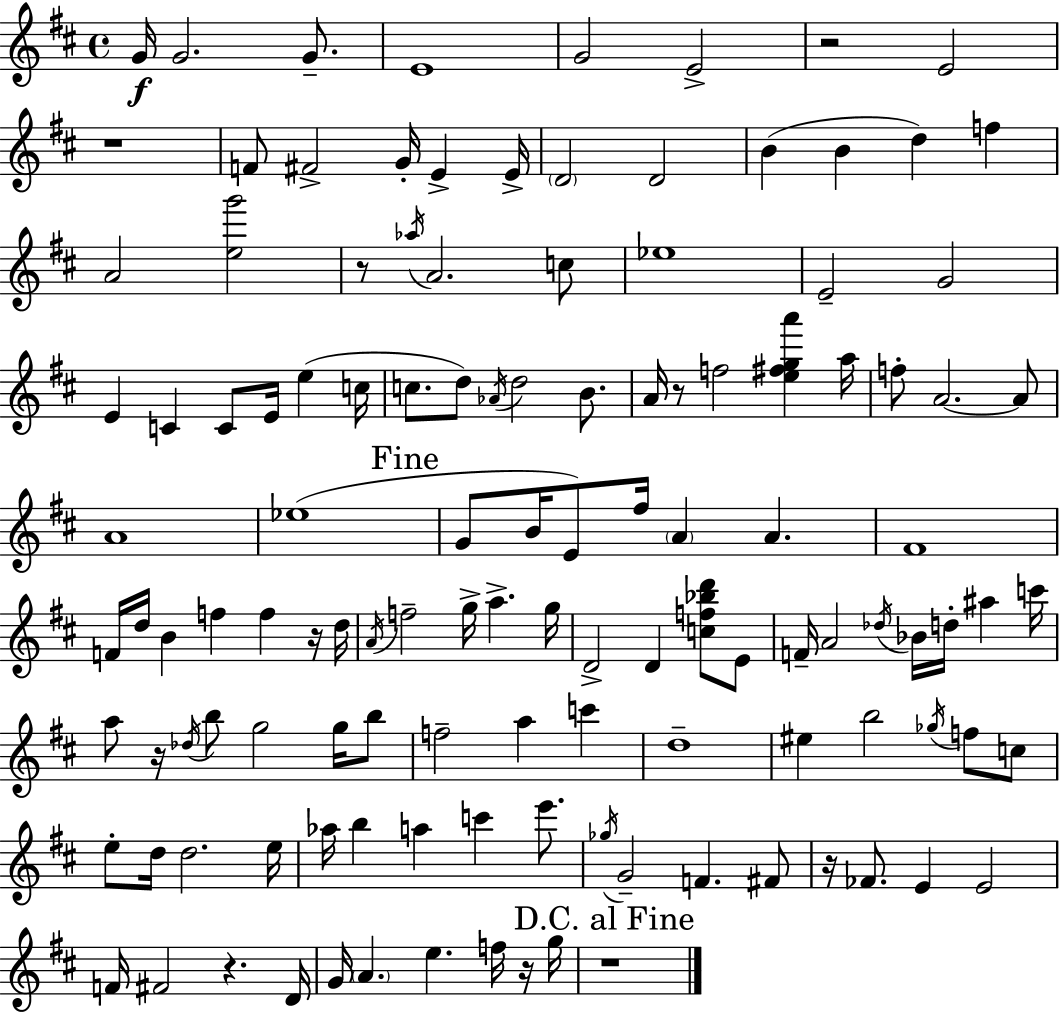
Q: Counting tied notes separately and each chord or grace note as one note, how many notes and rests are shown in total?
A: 124